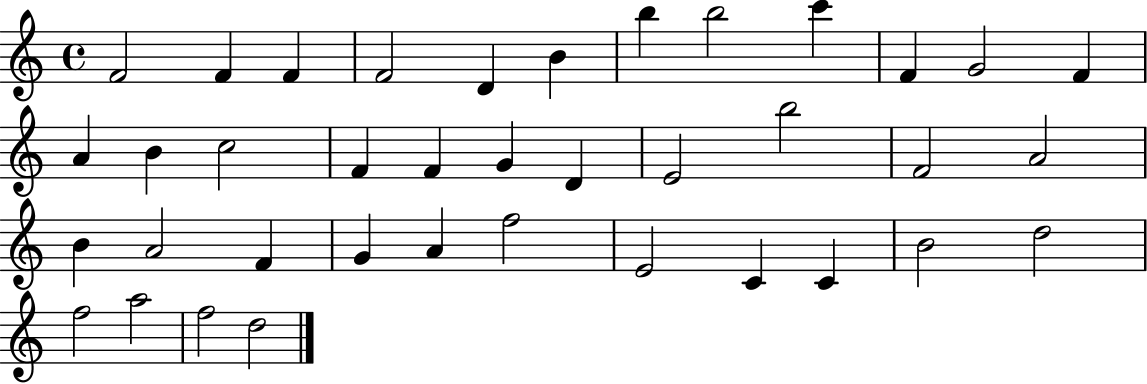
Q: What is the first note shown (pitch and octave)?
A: F4